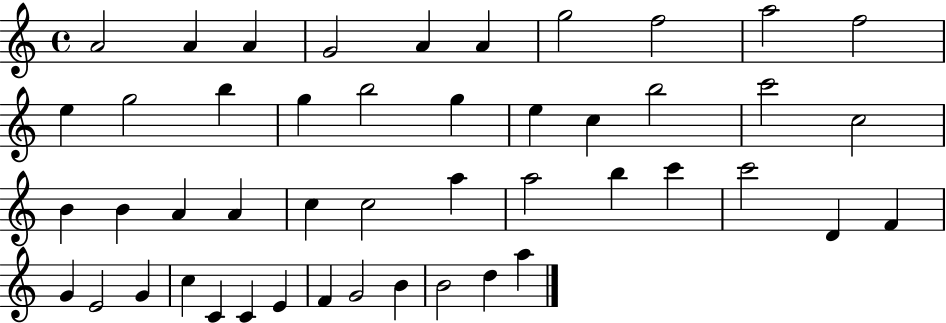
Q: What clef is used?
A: treble